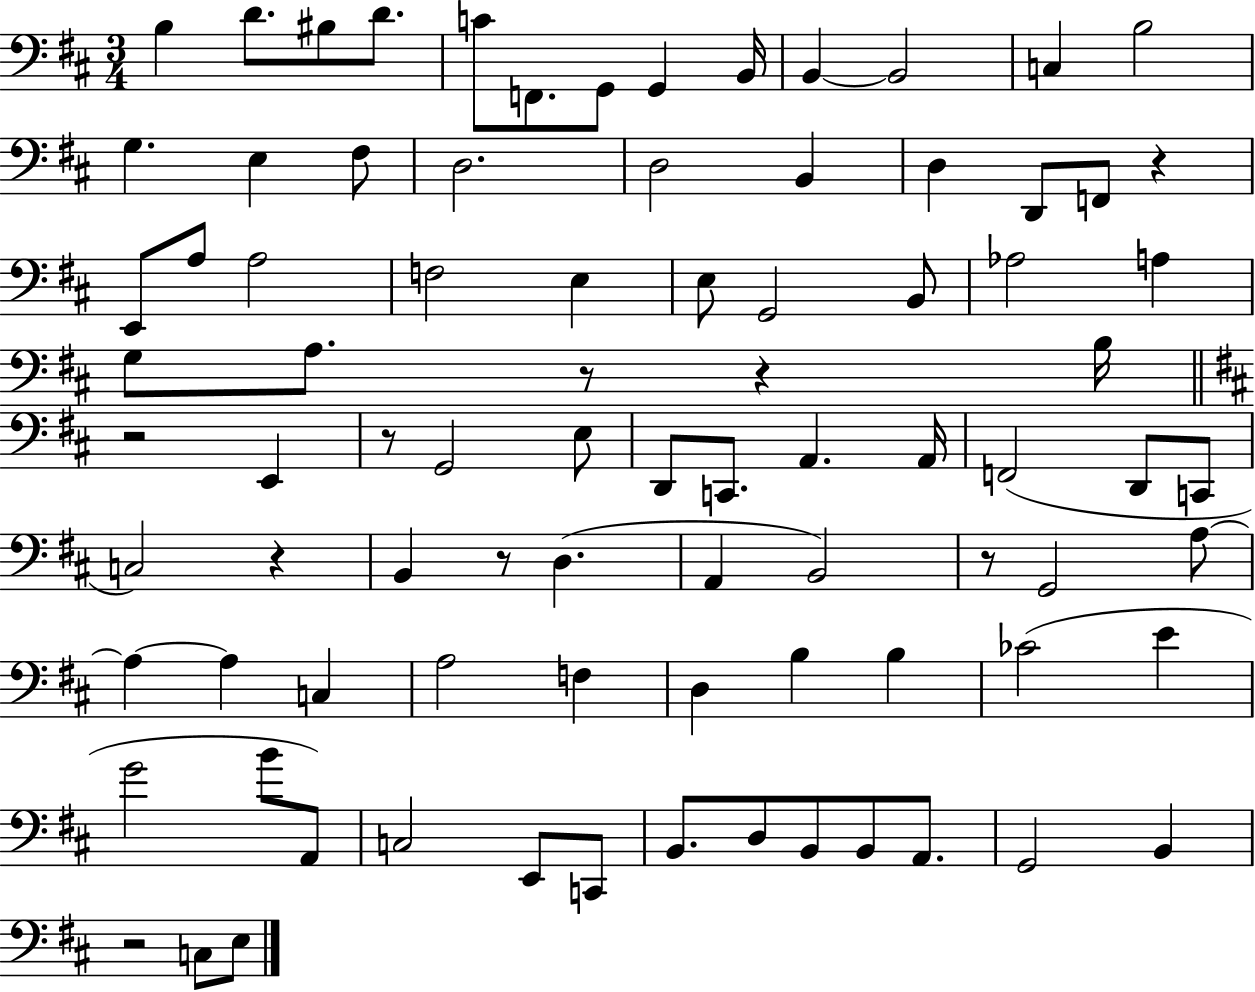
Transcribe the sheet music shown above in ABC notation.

X:1
T:
M:3/4
L:1/8
K:D clef=bass
B,2 D3/2 ^B, D3/2 | =C =F,,3/2 G,, G,,2 B,,/2 | B,,2- B,,4 | =C,2 B,4 |
G,3 E,2 F, | D,6 | D,4 B,,2 | D,2 D,, =F,, z2 |
E,, A, A,4 | =F,4 E,2 | E, G,,4 B,, | _A,4 =A,2 |
G, A,3/2 z z2 B,/2 ||
K:D clef=bass
z4 E,,2 | z G,,4 E, | D,, =C,,3/2 A,,3 A,,/2 | (=F,,4 D,, =C,, |
=C,4) z2 | B,,2 z (D,3 | A,,2 B,,4) | z G,,4 A,- |
A,2- A,2 =C,2 | A,4 =F,2 | D,2 B,2 B,2 | (_C4 E2 |
G4 B A,,) | =C,4 E,, =C,, | B,,3/2 D, B,, B,, A,,3/2 | G,,4 B,,2 |
z4 =C, E, |]